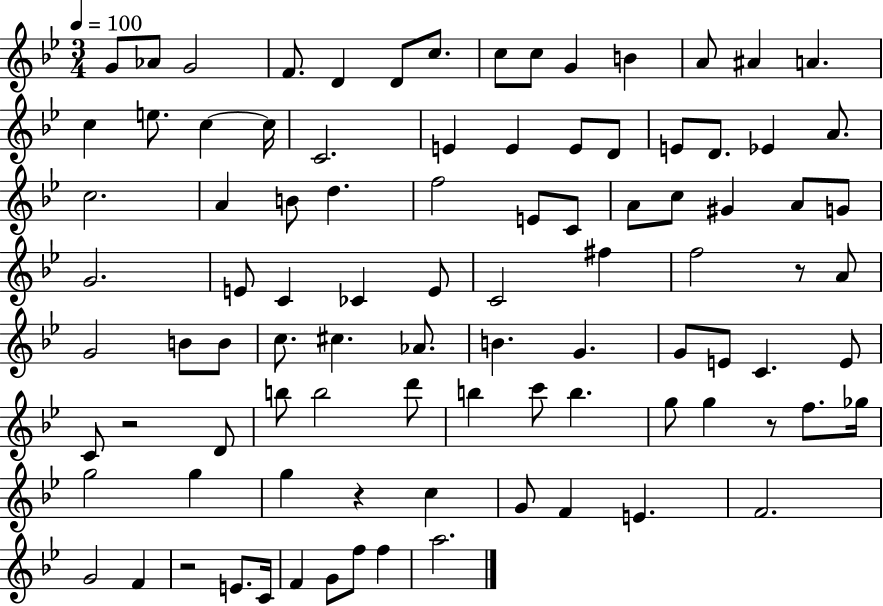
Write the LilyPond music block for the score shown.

{
  \clef treble
  \numericTimeSignature
  \time 3/4
  \key bes \major
  \tempo 4 = 100
  g'8 aes'8 g'2 | f'8. d'4 d'8 c''8. | c''8 c''8 g'4 b'4 | a'8 ais'4 a'4. | \break c''4 e''8. c''4~ c''16 | c'2. | e'4 e'4 e'8 d'8 | e'8 d'8. ees'4 a'8. | \break c''2. | a'4 b'8 d''4. | f''2 e'8 c'8 | a'8 c''8 gis'4 a'8 g'8 | \break g'2. | e'8 c'4 ces'4 e'8 | c'2 fis''4 | f''2 r8 a'8 | \break g'2 b'8 b'8 | c''8. cis''4. aes'8. | b'4. g'4. | g'8 e'8 c'4. e'8 | \break c'8 r2 d'8 | b''8 b''2 d'''8 | b''4 c'''8 b''4. | g''8 g''4 r8 f''8. ges''16 | \break g''2 g''4 | g''4 r4 c''4 | g'8 f'4 e'4. | f'2. | \break g'2 f'4 | r2 e'8. c'16 | f'4 g'8 f''8 f''4 | a''2. | \break \bar "|."
}